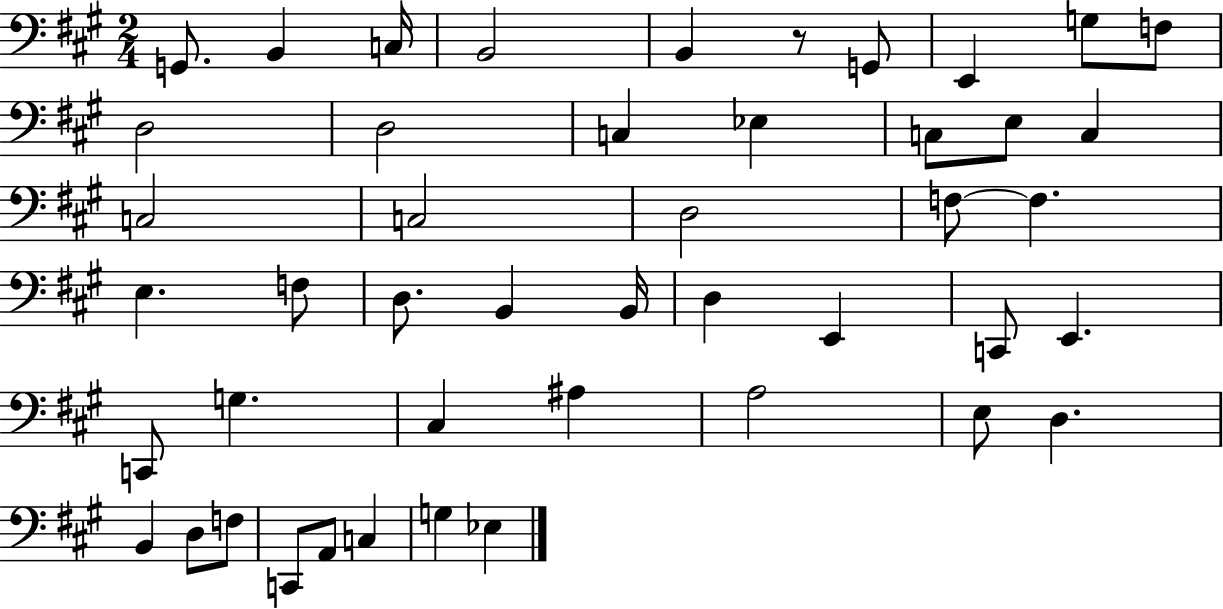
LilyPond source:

{
  \clef bass
  \numericTimeSignature
  \time 2/4
  \key a \major
  g,8. b,4 c16 | b,2 | b,4 r8 g,8 | e,4 g8 f8 | \break d2 | d2 | c4 ees4 | c8 e8 c4 | \break c2 | c2 | d2 | f8~ f4. | \break e4. f8 | d8. b,4 b,16 | d4 e,4 | c,8 e,4. | \break c,8 g4. | cis4 ais4 | a2 | e8 d4. | \break b,4 d8 f8 | c,8 a,8 c4 | g4 ees4 | \bar "|."
}